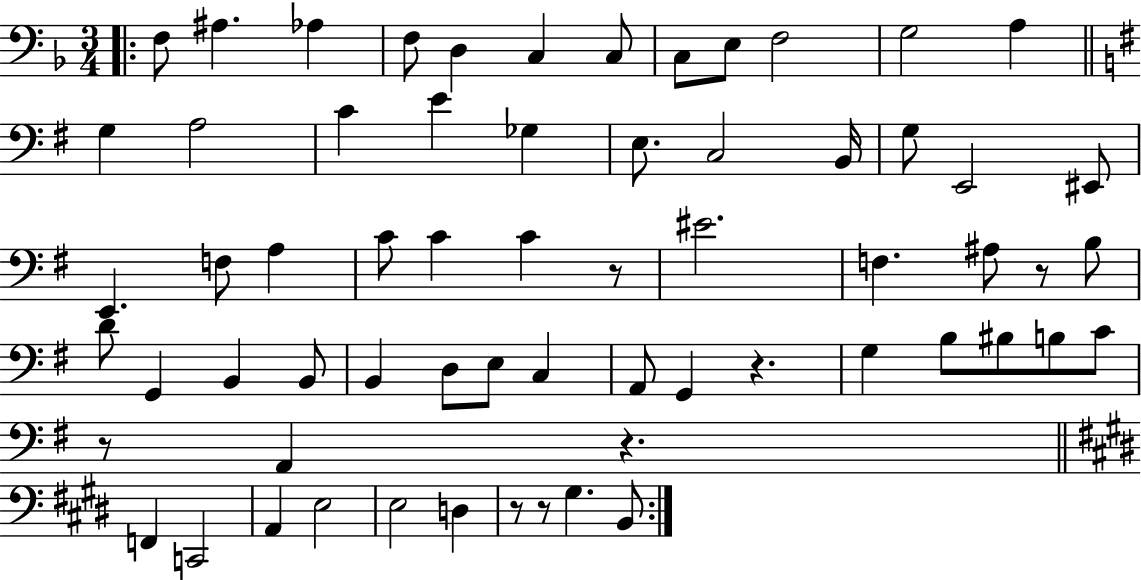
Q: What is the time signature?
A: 3/4